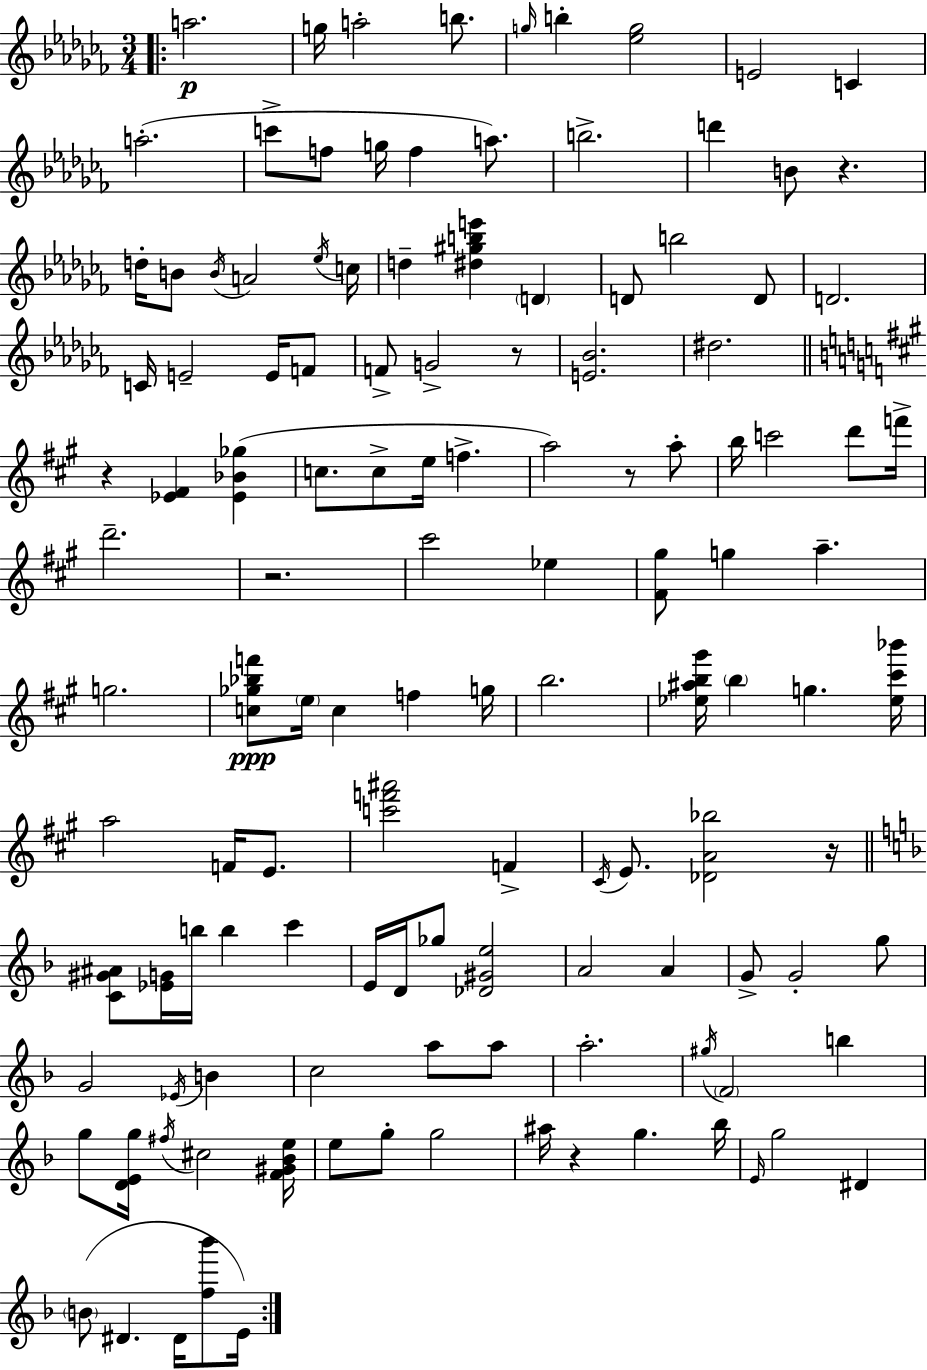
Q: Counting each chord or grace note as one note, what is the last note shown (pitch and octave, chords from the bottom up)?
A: E4